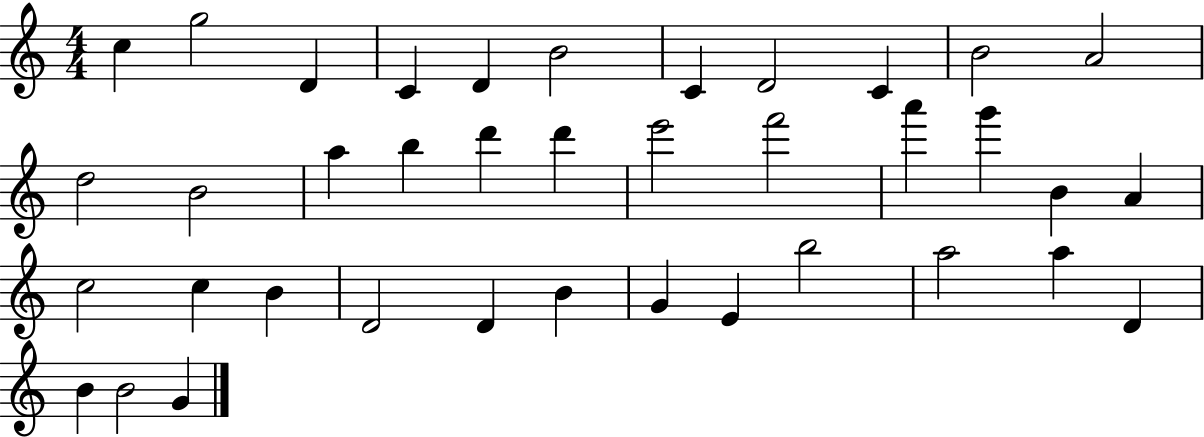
{
  \clef treble
  \numericTimeSignature
  \time 4/4
  \key c \major
  c''4 g''2 d'4 | c'4 d'4 b'2 | c'4 d'2 c'4 | b'2 a'2 | \break d''2 b'2 | a''4 b''4 d'''4 d'''4 | e'''2 f'''2 | a'''4 g'''4 b'4 a'4 | \break c''2 c''4 b'4 | d'2 d'4 b'4 | g'4 e'4 b''2 | a''2 a''4 d'4 | \break b'4 b'2 g'4 | \bar "|."
}